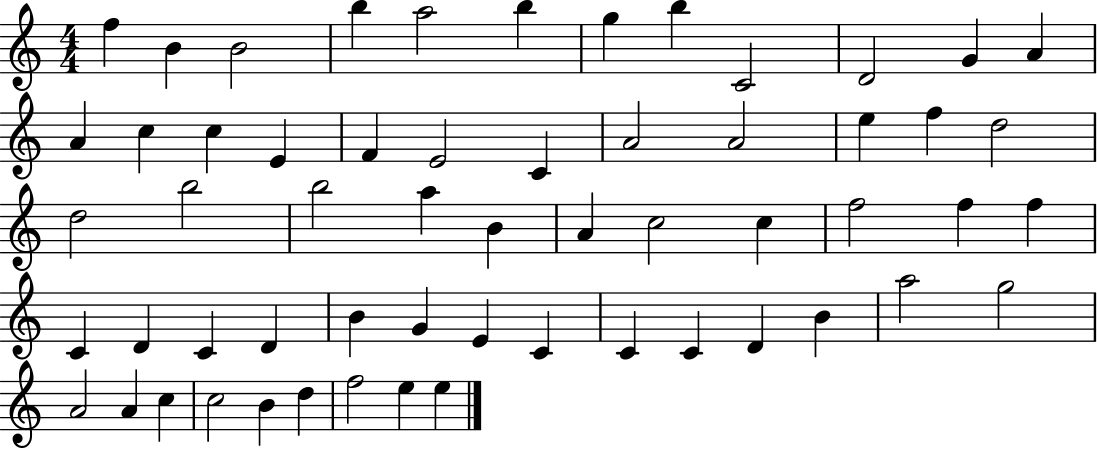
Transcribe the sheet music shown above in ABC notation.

X:1
T:
M:4/4
L:1/8
K:C
f2 B2 B4 | b2 a4 b2 | g2 b2 C4 | D4 G2 A2 |
A2 c2 c2 E2 | F2 E4 C2 | A4 A4 | e2 f2 d4 |
d4 b4 | b4 a2 B2 | A2 c4 c2 | f4 f2 f2 |
C2 D2 C2 D2 | B2 G2 E2 C2 | C2 C2 D2 B2 | a4 g4 |
A4 A2 c2 | c4 B2 d2 | f4 e2 e2 |]